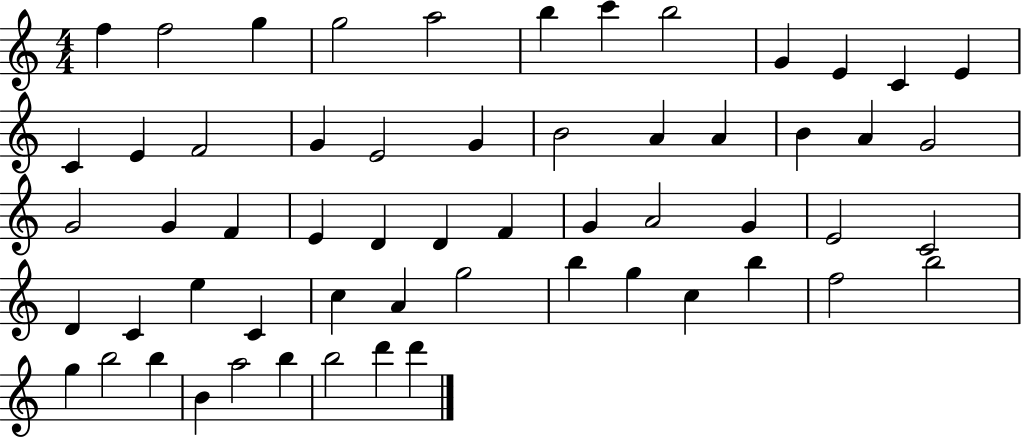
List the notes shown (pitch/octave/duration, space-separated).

F5/q F5/h G5/q G5/h A5/h B5/q C6/q B5/h G4/q E4/q C4/q E4/q C4/q E4/q F4/h G4/q E4/h G4/q B4/h A4/q A4/q B4/q A4/q G4/h G4/h G4/q F4/q E4/q D4/q D4/q F4/q G4/q A4/h G4/q E4/h C4/h D4/q C4/q E5/q C4/q C5/q A4/q G5/h B5/q G5/q C5/q B5/q F5/h B5/h G5/q B5/h B5/q B4/q A5/h B5/q B5/h D6/q D6/q